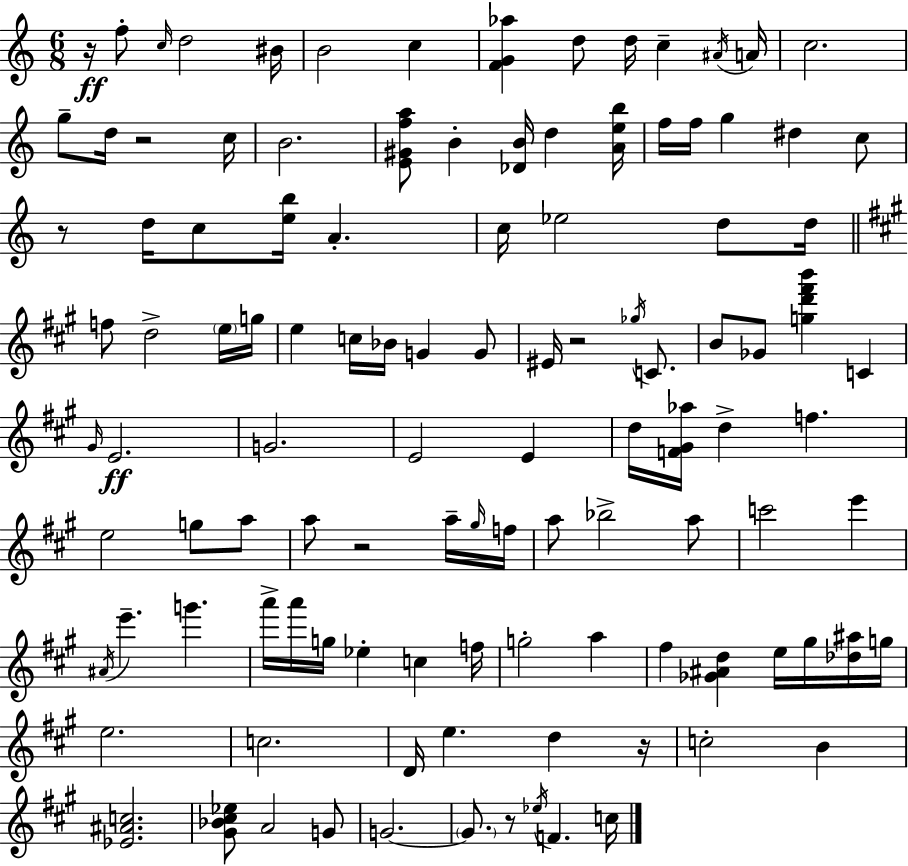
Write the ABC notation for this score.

X:1
T:
M:6/8
L:1/8
K:Am
!ff!z/2 .f {c/2} d4 ^B/2 | B4 c2 | [FG_a]2 d d/2 !tenuto!c2 {/^A/2} =A/2 | c6 |
!tenuto!g d/2 z4 c/2 | B6 | [E^Gfa] .B2 [_DB]/2 =d2 [Aeb]/2 | f/2 f/2 g2 ^d2 c |
z d/2 c [eb]/2 .A3 | c/2 _e4 d d/2 ||
K:A
=f !accent!d4 e/2 =g/2 | e2 =c/2 _B/2 =G2 =G | ^E/2 z4 {/_g/2} =C3/2 | B _G [=gd'f'b']2 =C2 |
{G/2} !ff!E6 | =G6 | E4 E2 | d/2 [=FG_a]/2 !accent!d2 =f3 |
e4 =g a | a z4 !tenuto!a/2 {g/2} =f/2 | a !accent!_b4 a | =c'4 e'2 |
{/^A/2} !tenuto!e'3 =g'3 | !accent!a'/2 a'/2 =g/2 ._e2 =c2 =f/2 | .=g4 a2 | f2 [_G^Ad]2 e/2 ^g/2 [_d^a]/2 =g/2 |
e6 | =c6 | D/2 e3 d2 z/2 | .=c4 B2 |
[_E^A=c]6 | [G_Bc_e] A4 =G | =G6- | =G3/2 z {/_e/2} =F3 =c/2 |]